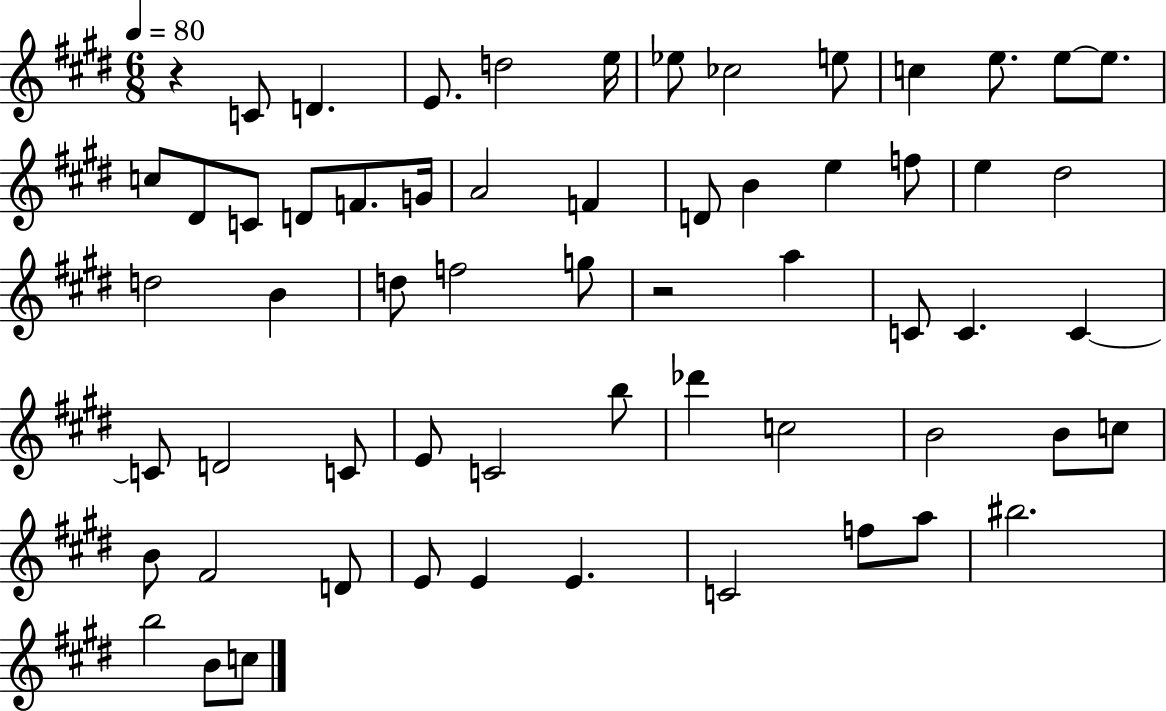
R/q C4/e D4/q. E4/e. D5/h E5/s Eb5/e Cb5/h E5/e C5/q E5/e. E5/e E5/e. C5/e D#4/e C4/e D4/e F4/e. G4/s A4/h F4/q D4/e B4/q E5/q F5/e E5/q D#5/h D5/h B4/q D5/e F5/h G5/e R/h A5/q C4/e C4/q. C4/q C4/e D4/h C4/e E4/e C4/h B5/e Db6/q C5/h B4/h B4/e C5/e B4/e F#4/h D4/e E4/e E4/q E4/q. C4/h F5/e A5/e B#5/h. B5/h B4/e C5/e